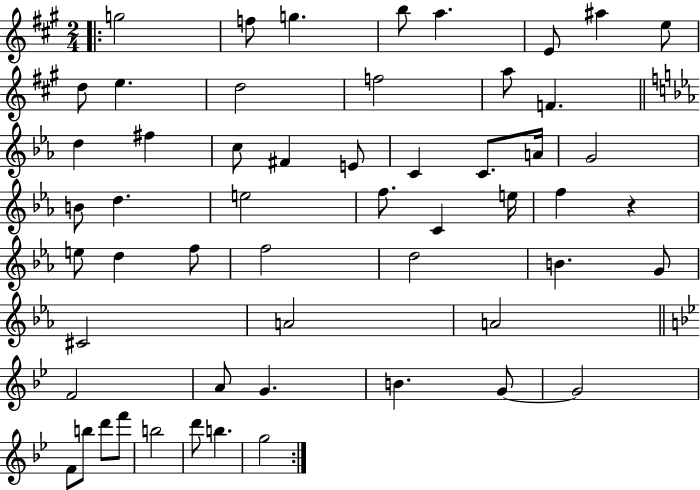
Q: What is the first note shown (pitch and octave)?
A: G5